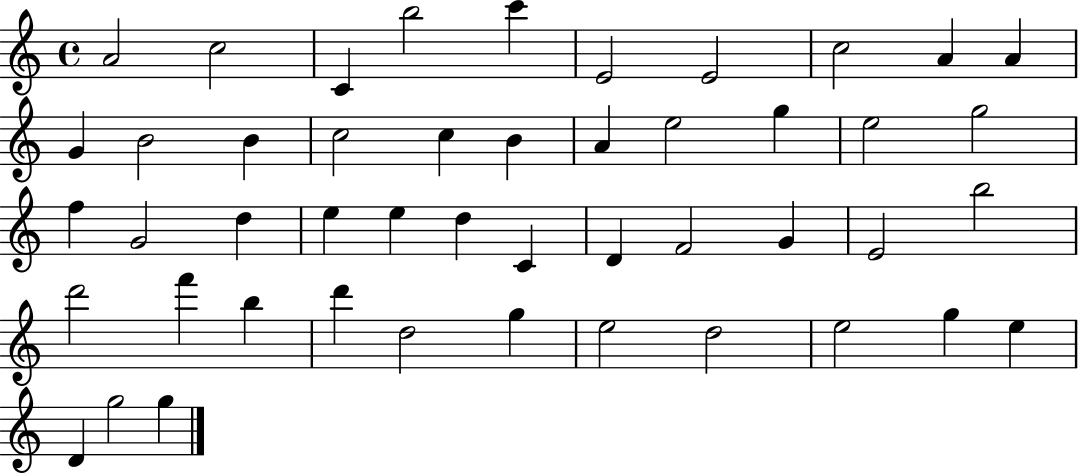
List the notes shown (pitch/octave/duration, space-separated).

A4/h C5/h C4/q B5/h C6/q E4/h E4/h C5/h A4/q A4/q G4/q B4/h B4/q C5/h C5/q B4/q A4/q E5/h G5/q E5/h G5/h F5/q G4/h D5/q E5/q E5/q D5/q C4/q D4/q F4/h G4/q E4/h B5/h D6/h F6/q B5/q D6/q D5/h G5/q E5/h D5/h E5/h G5/q E5/q D4/q G5/h G5/q